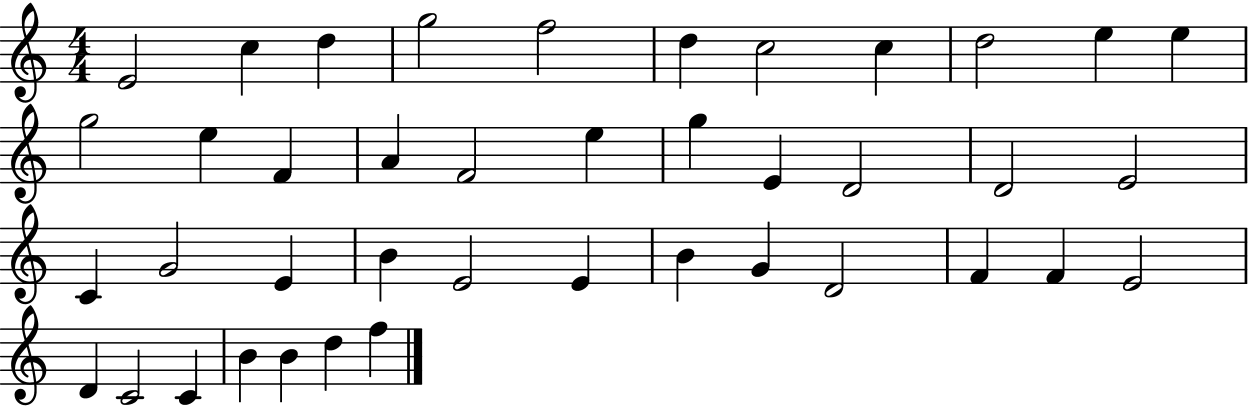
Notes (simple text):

E4/h C5/q D5/q G5/h F5/h D5/q C5/h C5/q D5/h E5/q E5/q G5/h E5/q F4/q A4/q F4/h E5/q G5/q E4/q D4/h D4/h E4/h C4/q G4/h E4/q B4/q E4/h E4/q B4/q G4/q D4/h F4/q F4/q E4/h D4/q C4/h C4/q B4/q B4/q D5/q F5/q